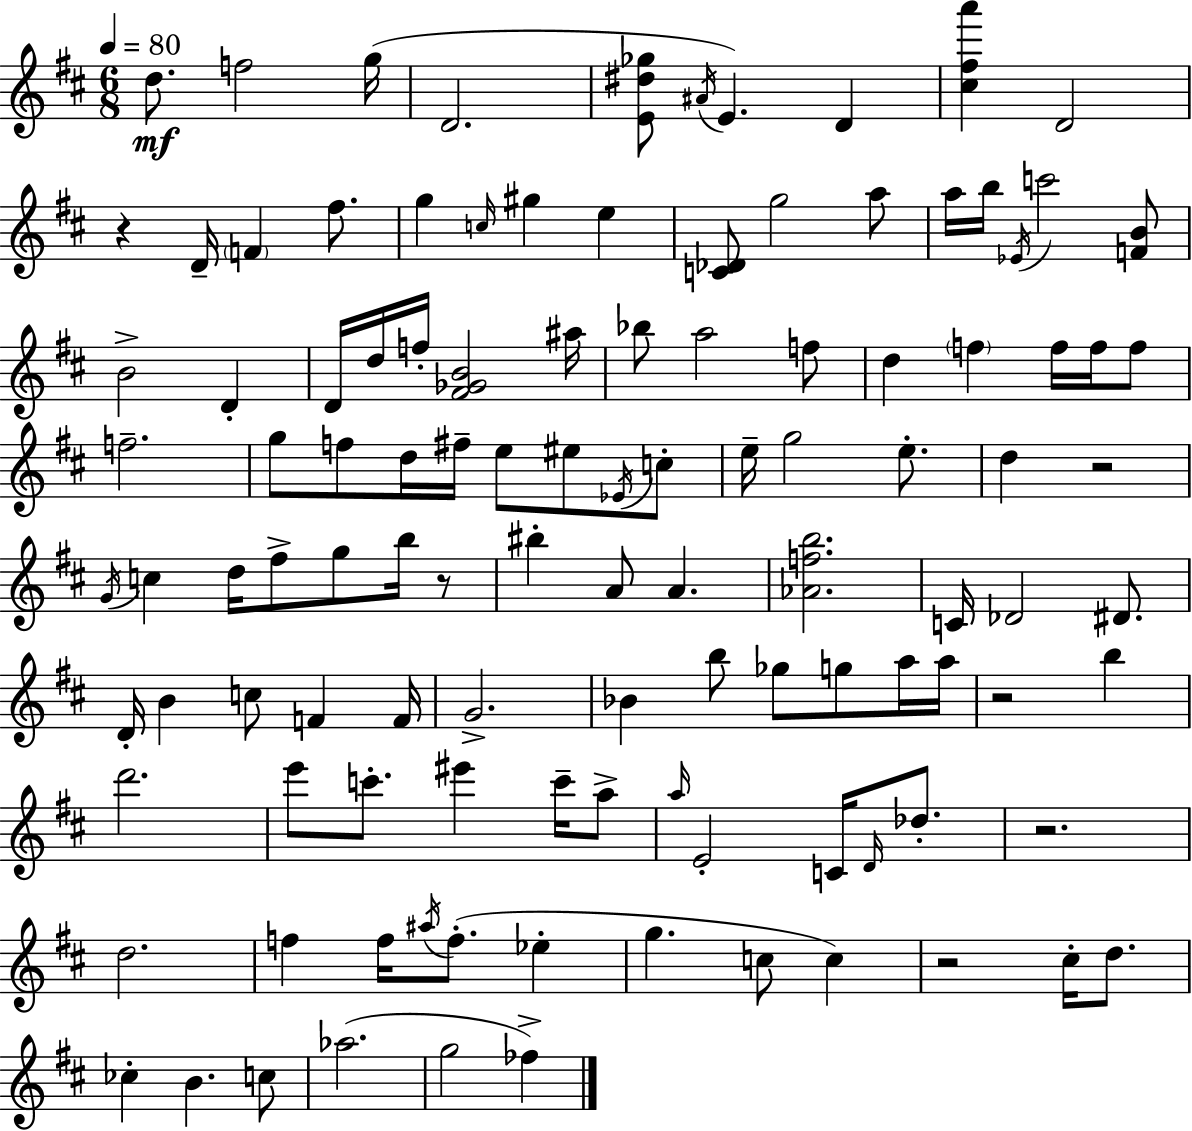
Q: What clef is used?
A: treble